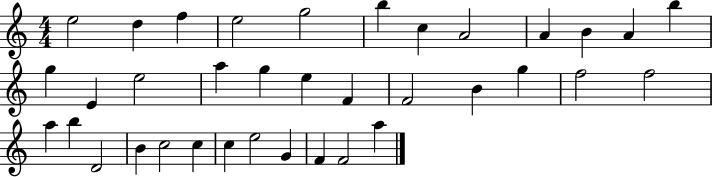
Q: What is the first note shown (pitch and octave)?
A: E5